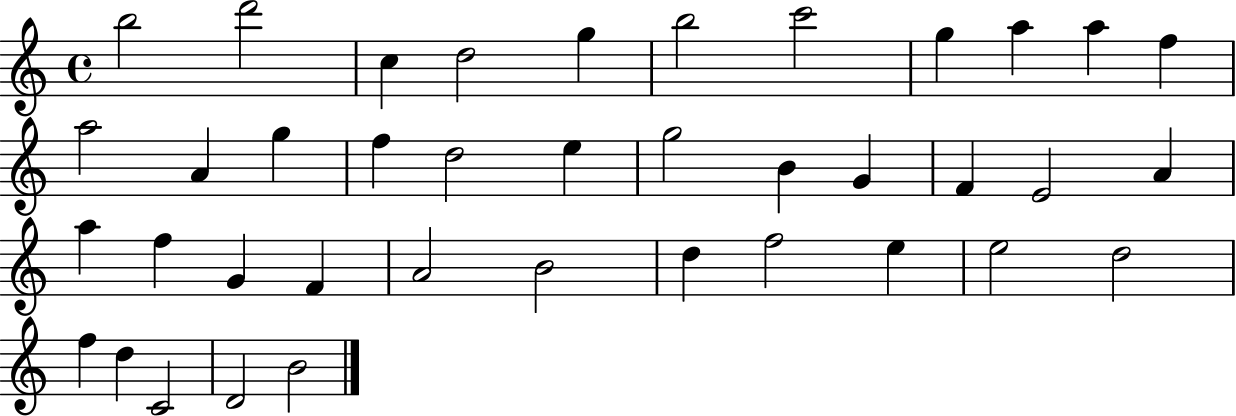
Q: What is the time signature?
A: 4/4